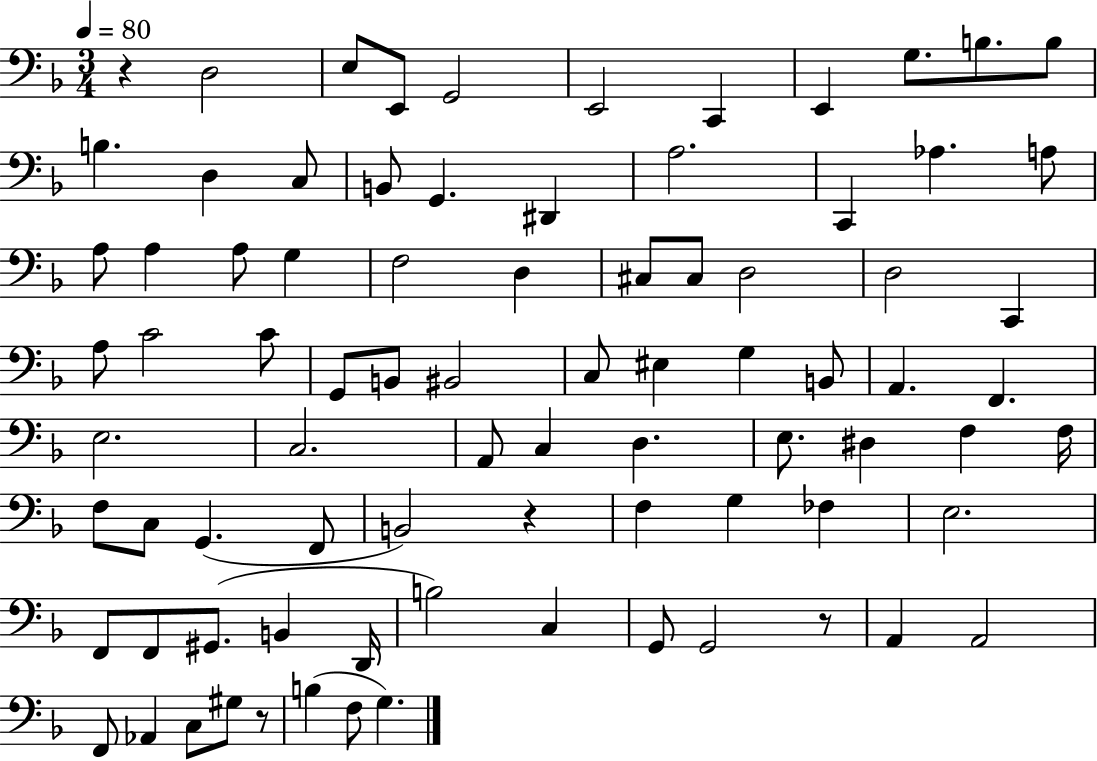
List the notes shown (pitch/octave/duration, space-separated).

R/q D3/h E3/e E2/e G2/h E2/h C2/q E2/q G3/e. B3/e. B3/e B3/q. D3/q C3/e B2/e G2/q. D#2/q A3/h. C2/q Ab3/q. A3/e A3/e A3/q A3/e G3/q F3/h D3/q C#3/e C#3/e D3/h D3/h C2/q A3/e C4/h C4/e G2/e B2/e B#2/h C3/e E#3/q G3/q B2/e A2/q. F2/q. E3/h. C3/h. A2/e C3/q D3/q. E3/e. D#3/q F3/q F3/s F3/e C3/e G2/q. F2/e B2/h R/q F3/q G3/q Fb3/q E3/h. F2/e F2/e G#2/e. B2/q D2/s B3/h C3/q G2/e G2/h R/e A2/q A2/h F2/e Ab2/q C3/e G#3/e R/e B3/q F3/e G3/q.